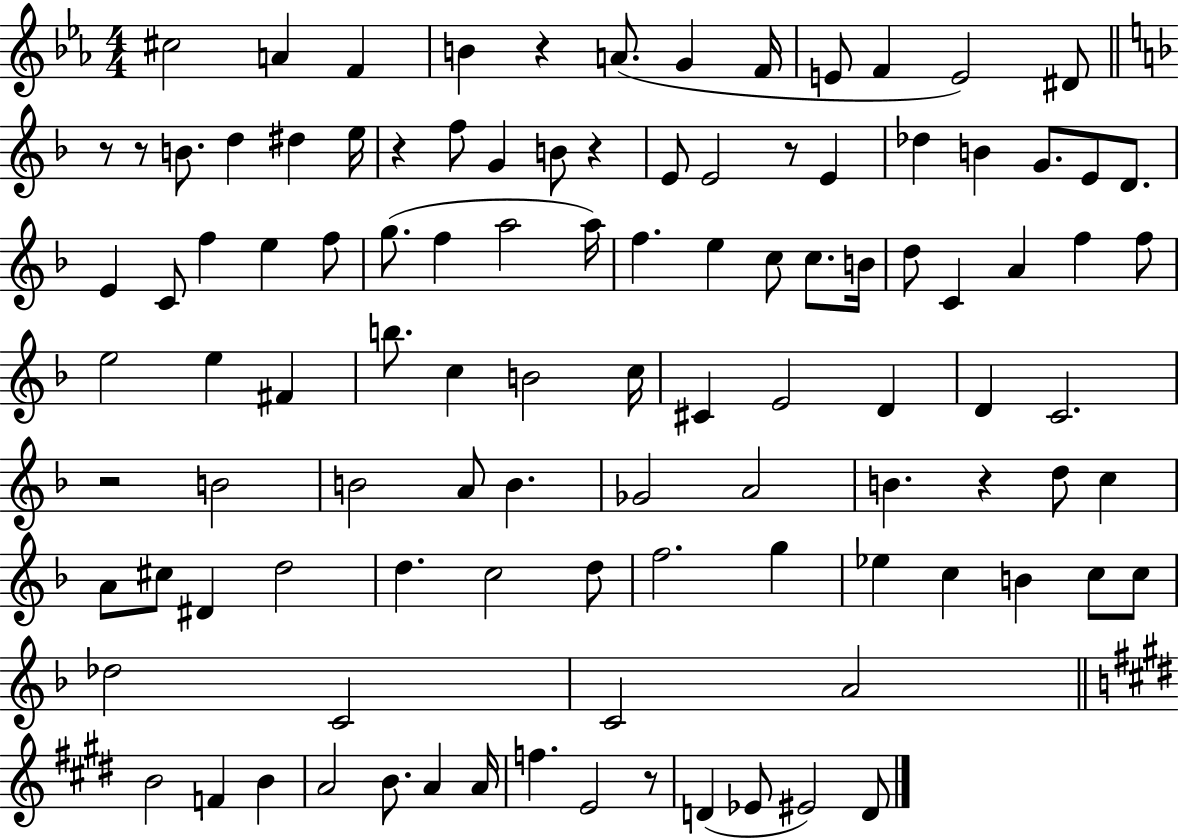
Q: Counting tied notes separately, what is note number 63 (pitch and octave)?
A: A4